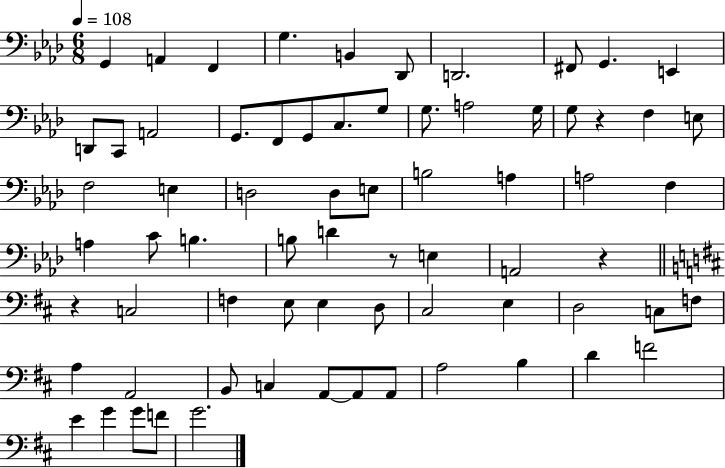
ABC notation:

X:1
T:
M:6/8
L:1/8
Q:1/4=108
K:Ab clef=bass
G,,2 =A,,2 F,,2 | G,3 =B,,2 D,, | =D,,6 | ^F,, G,,3 =E,,2 |
=D,, C,, =A,,4 | G,,3/2 F,, G,, C,3/2 G, | G,3/2 =A,4 G,/2 | G, z2 F,2 =E, |
F,4 =E,2 | =D,4 =D, =E, | =B,4 =A,2 | =A,4 F,2 |
=A,2 C =B,3 | =B, =D2 z =E,2 | =A,,4 z2 ||
K:Bm clef=bass
z2 =C,4 | =F,2 E, E,2 D, | C,4 E,2 | D,4 =C, =F, |
A,2 A,,4 | B,, =C,2 A,,- A,, A,, | A,4 B,2 | D2 =F4 |
E2 G2 G =F | G6 |]